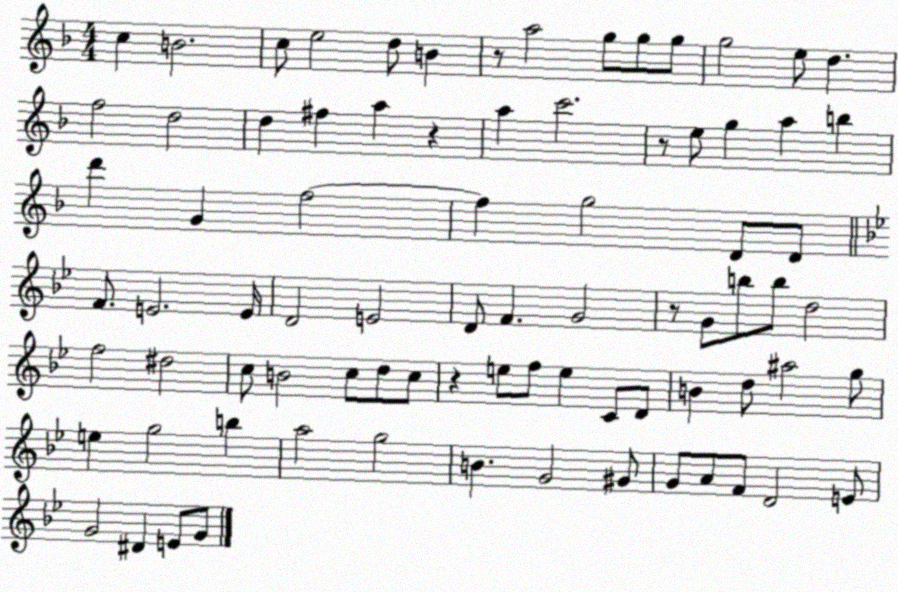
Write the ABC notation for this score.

X:1
T:
M:4/4
L:1/8
K:F
c2 =B6 | c e4 d =B2 | z a4 g g g | g4 e d3 |
f4 d4 | d2 ^f2 a2 z2 | a2 c'6 | z e g2 a2 =b2 |
d'2 G2 f4- | f2 g4 D D ||
K:Bb
F3/2 =E6 =E/2 | D4 =E4 | D F3 G4 | z G =b =b d4 |
f4 ^d4 | c =B4 c d c | z2 =e f =e2 C D | =B2 d ^a4 g |
=e2 g4 =b2 | a4 g4 | =B3 G4 ^G | G A F D4 =E |
G4 ^D2 =E G |]